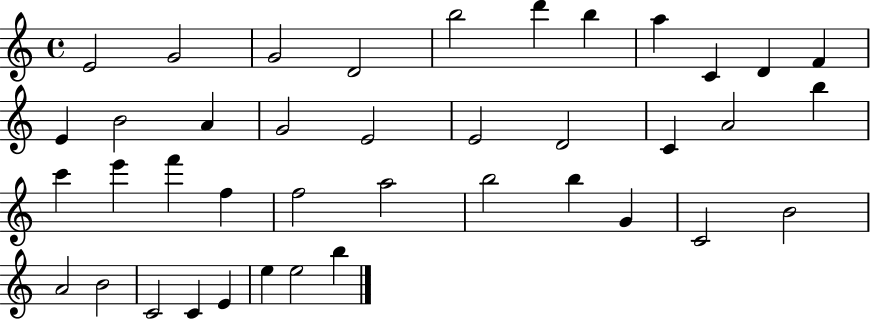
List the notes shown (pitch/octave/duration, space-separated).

E4/h G4/h G4/h D4/h B5/h D6/q B5/q A5/q C4/q D4/q F4/q E4/q B4/h A4/q G4/h E4/h E4/h D4/h C4/q A4/h B5/q C6/q E6/q F6/q F5/q F5/h A5/h B5/h B5/q G4/q C4/h B4/h A4/h B4/h C4/h C4/q E4/q E5/q E5/h B5/q